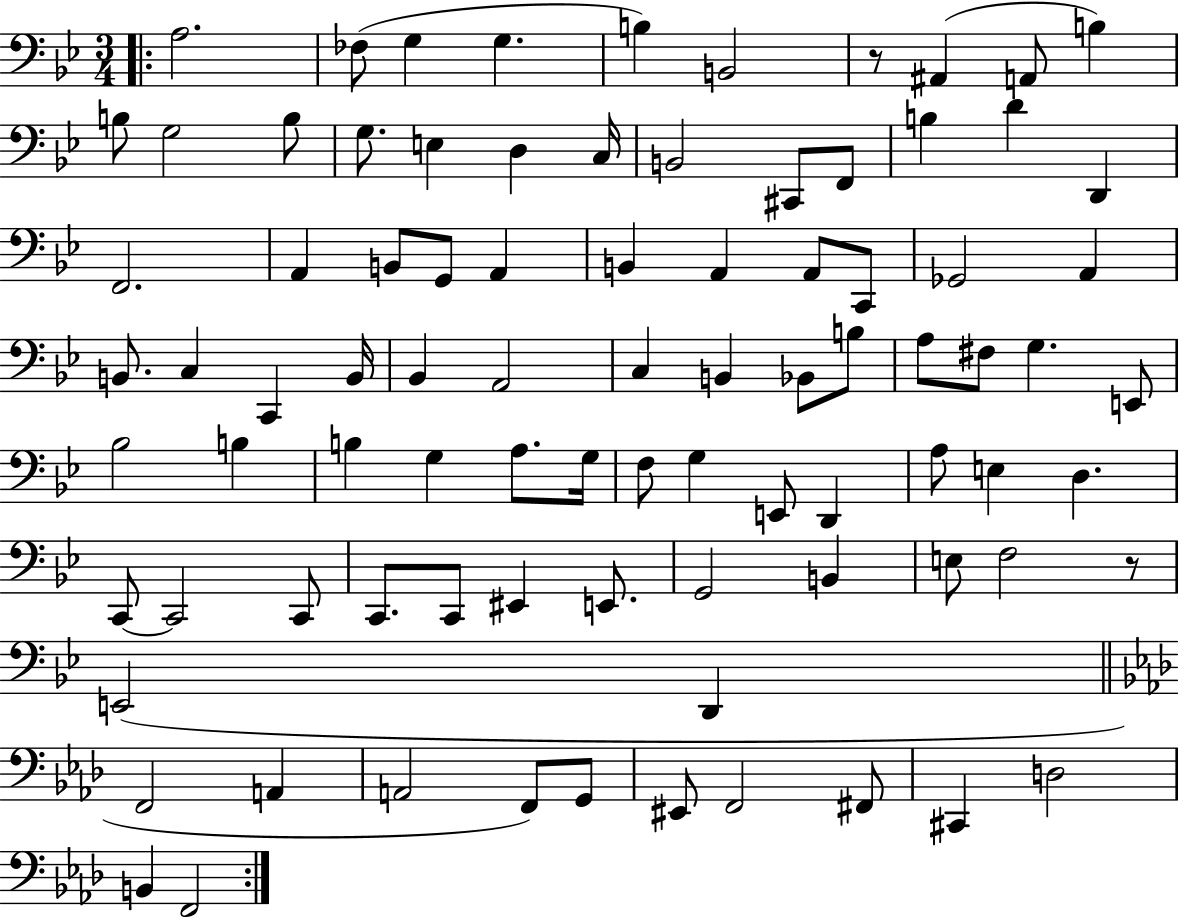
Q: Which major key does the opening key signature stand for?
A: Bb major